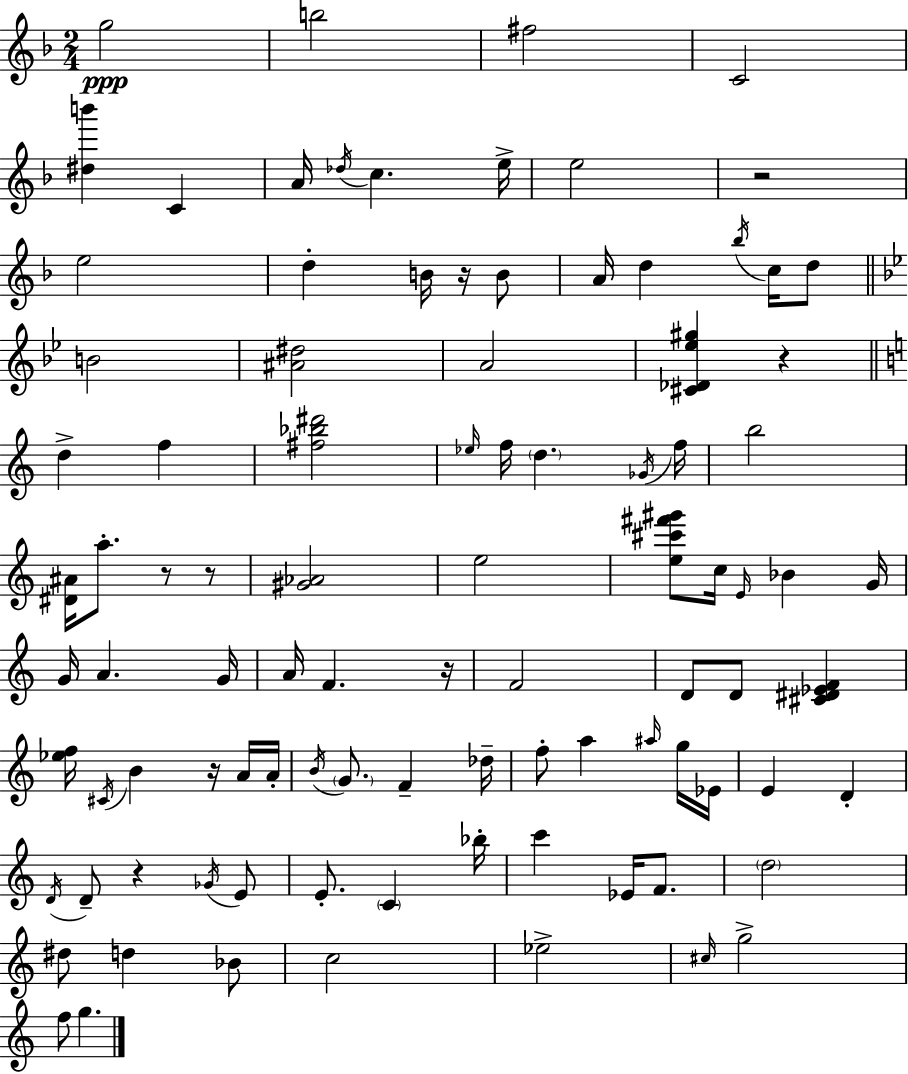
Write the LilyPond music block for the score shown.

{
  \clef treble
  \numericTimeSignature
  \time 2/4
  \key f \major
  g''2\ppp | b''2 | fis''2 | c'2 | \break <dis'' b'''>4 c'4 | a'16 \acciaccatura { des''16 } c''4. e''16-> | e''2 | r2 | \break e''2 | d''4-. b'16 r16 b'8 | a'16 d''4 \acciaccatura { bes''16 } c''16 d''8 | \bar "||" \break \key bes \major b'2 | <ais' dis''>2 | a'2 | <cis' des' ees'' gis''>4 r4 | \break \bar "||" \break \key a \minor d''4-> f''4 | <fis'' bes'' dis'''>2 | \grace { ees''16 } f''16 \parenthesize d''4. \acciaccatura { ges'16 } f''16 | b''2 | \break <dis' ais'>16 a''8.-. r8 r8 | <gis' aes'>2 | e''2 | <e'' cis''' fis''' gis'''>8 c''16 \grace { e'16 } bes'4 g'16 | \break g'16 a'4. g'16 | a'16 f'4. r16 | f'2 | d'8 d'8 <cis' dis' ees' f'>4 | \break <ees'' f''>16 \acciaccatura { cis'16 } b'4 r16 a'16 a'16-. | \acciaccatura { b'16 } \parenthesize g'8. f'4-- des''16-- | f''8-. a''4 \grace { ais''16 } g''16 ees'16 | e'4 d'4-. | \break \acciaccatura { d'16 } d'8-- r4 \acciaccatura { ges'16 } e'8 | e'8.-. \parenthesize c'4 bes''16-. | c'''4 ees'16 f'8. | \parenthesize d''2 | \break dis''8 d''4 bes'8 | c''2 | ees''2-> | \grace { cis''16 } g''2-> | \break f''8 g''4. | \bar "|."
}